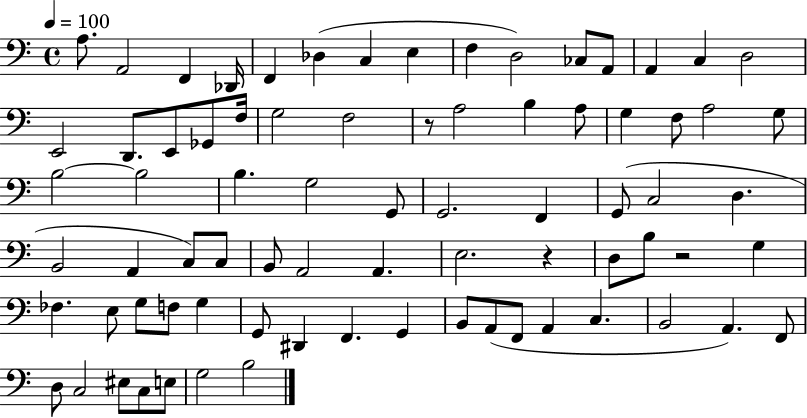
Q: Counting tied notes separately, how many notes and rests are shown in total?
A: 77